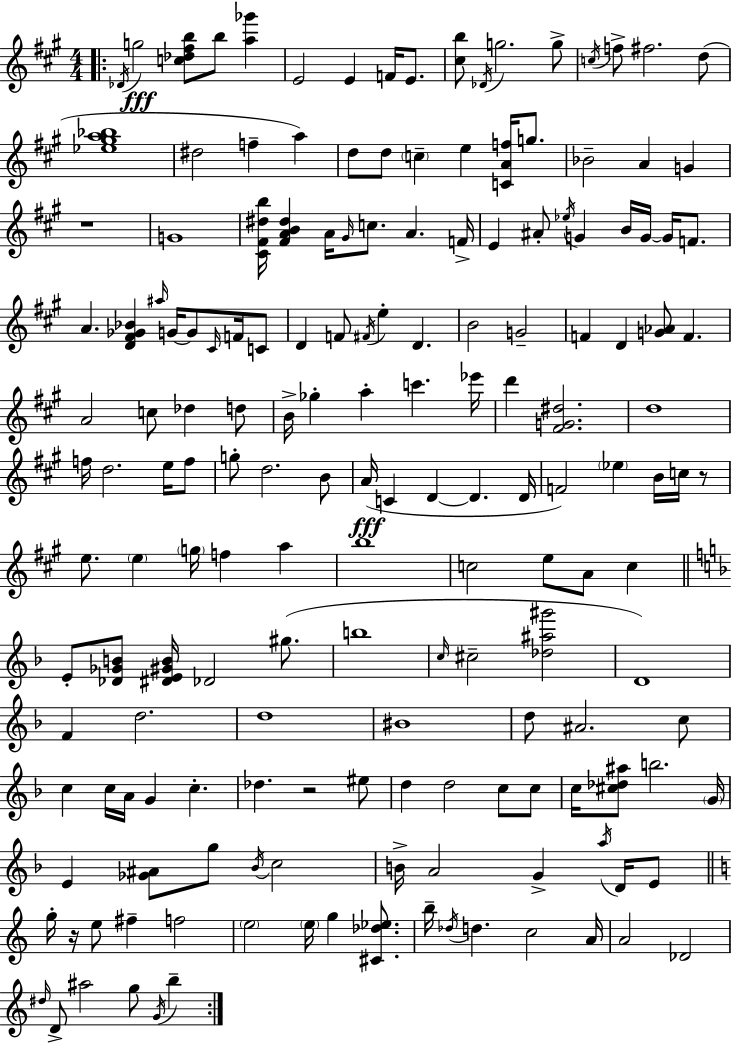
{Db4/s} G5/h [C5,Db5,F#5,B5]/e B5/e [A5,Gb6]/q E4/h E4/q F4/s E4/e. [C#5,B5]/e {Db4/s} G5/h. G5/e {C5/s} F5/e F#5/h. D5/e [Eb5,G#5,A5,Bb5]/w D#5/h F5/q A5/q D5/e D5/e C5/q E5/q [C4,A4,F5]/s G5/e. Bb4/h A4/q G4/q R/w G4/w [C#4,F#4,D#5,B5]/s [F#4,A4,B4,D#5]/q A4/s {G#4/s} C5/e. A4/q. F4/s E4/q A#4/e {Eb5/s} G4/q B4/s G4/s G4/s F4/e. A4/q. [D4,F#4,Gb4,Bb4]/q {A#5/s} G4/s G4/e {C#4/s} F4/s C4/e D4/q F4/e {F#4/s} E5/q D4/q. B4/h G4/h F4/q D4/q [G4,Ab4]/e F4/q. A4/h C5/e Db5/q D5/e B4/s Gb5/q A5/q C6/q. Eb6/s D6/q [F#4,G4,D#5]/h. D5/w F5/s D5/h. E5/s F5/e G5/e D5/h. B4/e A4/s C4/q D4/q D4/q. D4/s F4/h Eb5/q B4/s C5/s R/e E5/e. E5/q G5/s F5/q A5/q B5/w C5/h E5/e A4/e C5/q E4/e [Db4,Gb4,B4]/e [D#4,E4,G#4,B4]/s Db4/h G#5/e. B5/w {C5/s} C#5/h [Db5,A#5,G#6]/h D4/w F4/q D5/h. D5/w B#4/w D5/e A#4/h. C5/e C5/q C5/s A4/s G4/q C5/q. Db5/q. R/h E#5/e D5/q D5/h C5/e C5/e C5/s [C#5,Db5,A#5]/e B5/h. G4/s E4/q [Gb4,A#4]/e G5/e {Bb4/s} C5/h B4/s A4/h G4/q {A5/s} D4/s E4/e G5/s R/s E5/e F#5/q F5/h E5/h E5/s G5/q [C#4,Db5,Eb5]/e. B5/s {Db5/s} D5/q. C5/h A4/s A4/h Db4/h {D#5/s} D4/e A#5/h G5/e {G4/s} B5/q